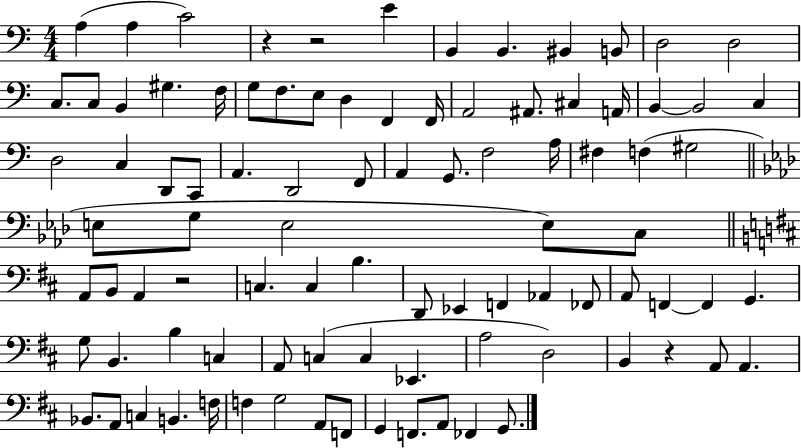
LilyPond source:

{
  \clef bass
  \numericTimeSignature
  \time 4/4
  \key c \major
  a4( a4 c'2) | r4 r2 e'4 | b,4 b,4. bis,4 b,8 | d2 d2 | \break c8. c8 b,4 gis4. f16 | g8 f8. e8 d4 f,4 f,16 | a,2 ais,8. cis4 a,16 | b,4~ b,2 c4 | \break d2 c4 d,8 c,8 | a,4. d,2 f,8 | a,4 g,8. f2 a16 | fis4 f4( gis2 | \break \bar "||" \break \key aes \major e8 g8 e2 e8) c8 | \bar "||" \break \key d \major a,8 b,8 a,4 r2 | c4. c4 b4. | d,8 ees,4 f,4 aes,4 fes,8 | a,8 f,4~ f,4 g,4. | \break g8 b,4. b4 c4 | a,8 c4( c4 ees,4. | a2 d2) | b,4 r4 a,8 a,4. | \break bes,8. a,8 c4 b,4. f16 | f4 g2 a,8 f,8 | g,4 f,8. a,8 fes,4 g,8. | \bar "|."
}